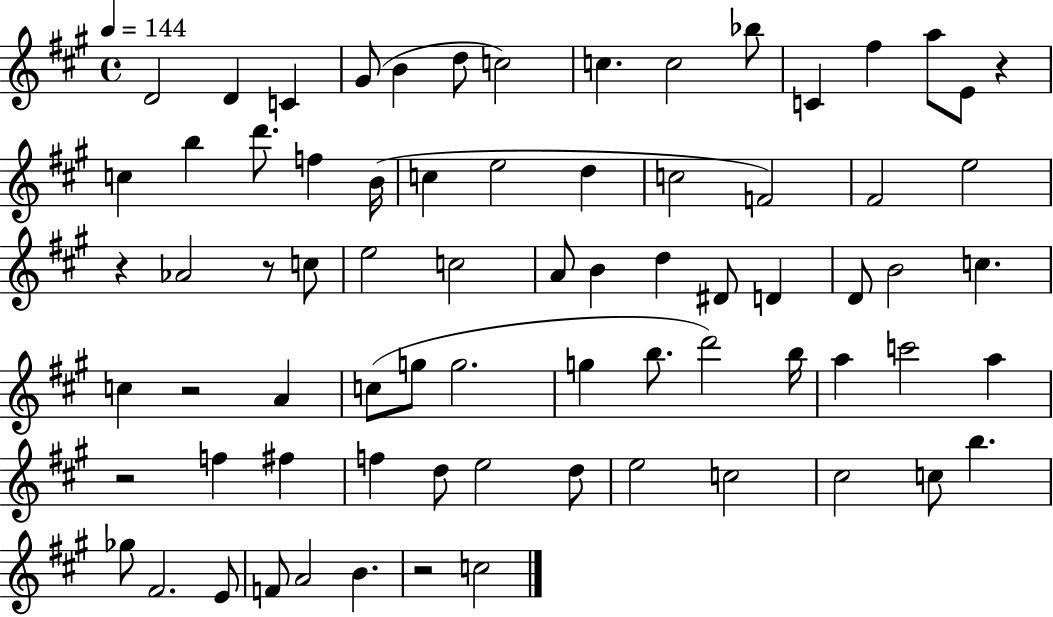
D4/h D4/q C4/q G#4/e B4/q D5/e C5/h C5/q. C5/h Bb5/e C4/q F#5/q A5/e E4/e R/q C5/q B5/q D6/e. F5/q B4/s C5/q E5/h D5/q C5/h F4/h F#4/h E5/h R/q Ab4/h R/e C5/e E5/h C5/h A4/e B4/q D5/q D#4/e D4/q D4/e B4/h C5/q. C5/q R/h A4/q C5/e G5/e G5/h. G5/q B5/e. D6/h B5/s A5/q C6/h A5/q R/h F5/q F#5/q F5/q D5/e E5/h D5/e E5/h C5/h C#5/h C5/e B5/q. Gb5/e F#4/h. E4/e F4/e A4/h B4/q. R/h C5/h